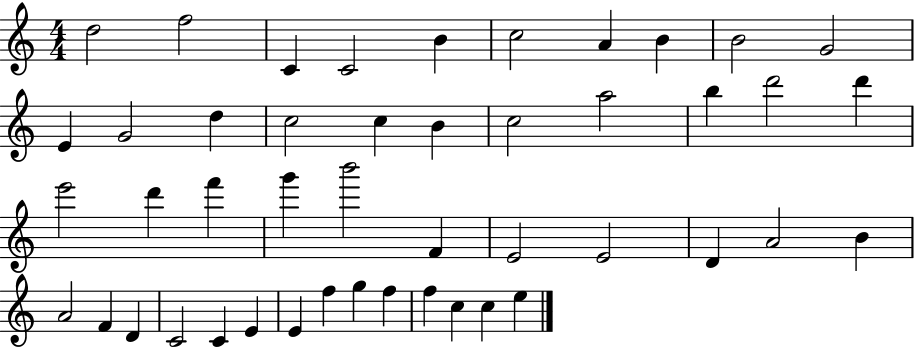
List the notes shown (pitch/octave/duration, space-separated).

D5/h F5/h C4/q C4/h B4/q C5/h A4/q B4/q B4/h G4/h E4/q G4/h D5/q C5/h C5/q B4/q C5/h A5/h B5/q D6/h D6/q E6/h D6/q F6/q G6/q B6/h F4/q E4/h E4/h D4/q A4/h B4/q A4/h F4/q D4/q C4/h C4/q E4/q E4/q F5/q G5/q F5/q F5/q C5/q C5/q E5/q